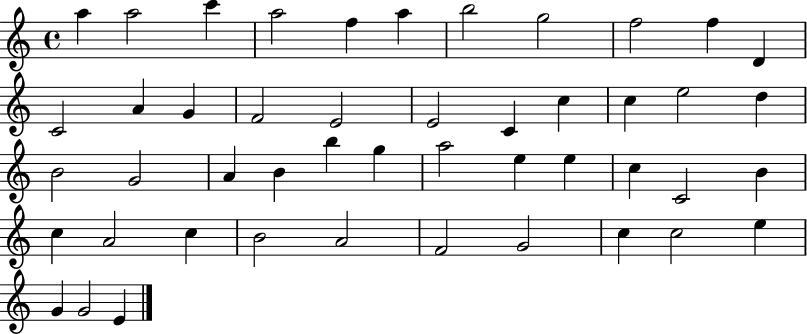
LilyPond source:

{
  \clef treble
  \time 4/4
  \defaultTimeSignature
  \key c \major
  a''4 a''2 c'''4 | a''2 f''4 a''4 | b''2 g''2 | f''2 f''4 d'4 | \break c'2 a'4 g'4 | f'2 e'2 | e'2 c'4 c''4 | c''4 e''2 d''4 | \break b'2 g'2 | a'4 b'4 b''4 g''4 | a''2 e''4 e''4 | c''4 c'2 b'4 | \break c''4 a'2 c''4 | b'2 a'2 | f'2 g'2 | c''4 c''2 e''4 | \break g'4 g'2 e'4 | \bar "|."
}